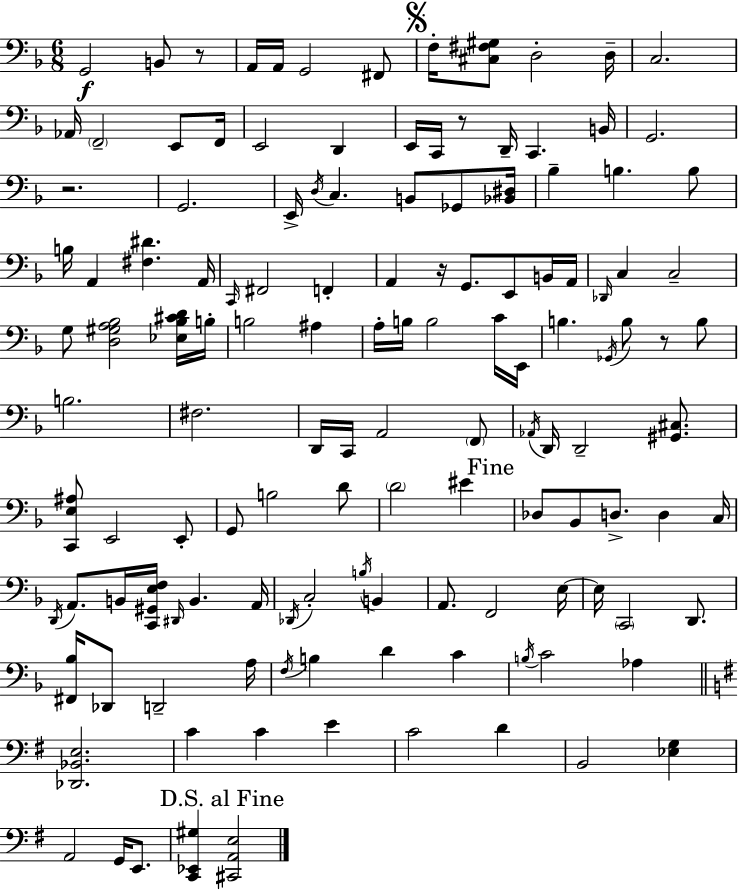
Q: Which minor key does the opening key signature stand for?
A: D minor